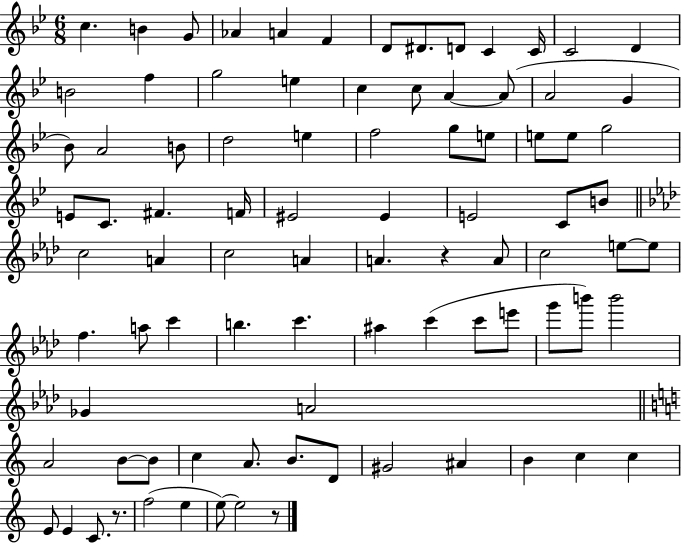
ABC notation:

X:1
T:
M:6/8
L:1/8
K:Bb
c3 =B2 G | _A2 =A2 F2 | D ^D3/2 =D C2 C/2 | C4 D2 |
=B4 f2 | g4 =e2 | c2 c A2- (A | A4 G2 |
B) A4 =B | d4 =e2 | f4 g =e | =e =e g4 |
=E C3/2 ^F3 =F/2 | ^E4 ^E2 | =E4 C =B ||
K:Ab
c4 =A2 | c4 =A2 | =A3 z2 =A | c4 =e- =e |
f3 =a c'2 | =b3 c'3 | ^a2 (c'2 c' =e' | g' =b') =b'4 |
_G2 =A4 ||
K:C
A4 B- B | c2 A3/2 B3/2 D | ^G4 ^A2 | B2 c2 c2 |
E E2 C3/2 z3/2 | (f4 e2 | e-) e4 z |]